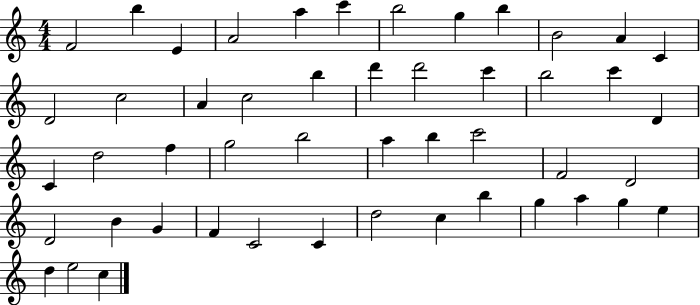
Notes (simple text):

F4/h B5/q E4/q A4/h A5/q C6/q B5/h G5/q B5/q B4/h A4/q C4/q D4/h C5/h A4/q C5/h B5/q D6/q D6/h C6/q B5/h C6/q D4/q C4/q D5/h F5/q G5/h B5/h A5/q B5/q C6/h F4/h D4/h D4/h B4/q G4/q F4/q C4/h C4/q D5/h C5/q B5/q G5/q A5/q G5/q E5/q D5/q E5/h C5/q